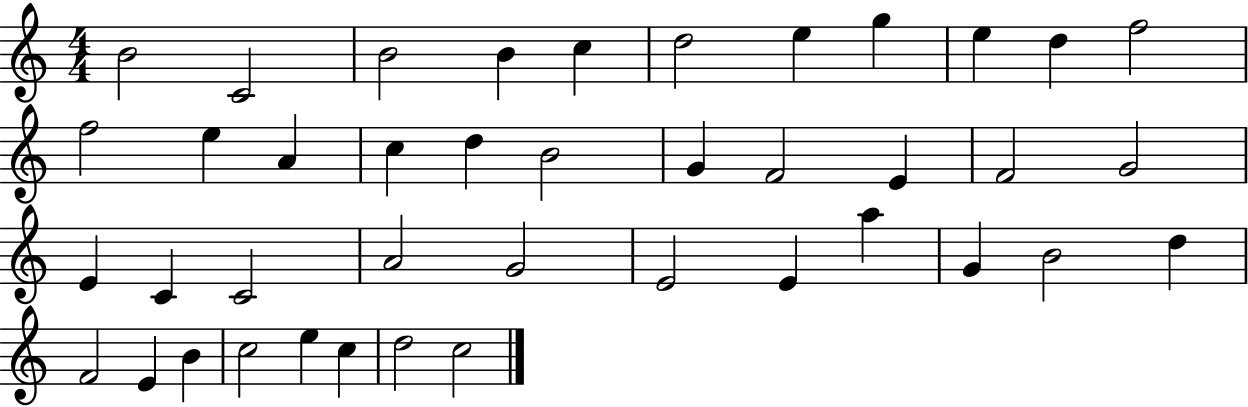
X:1
T:
M:4/4
L:1/8
K:C
B4 C4 | B4 B2 c2 | d4 e2 g2 | e2 d2 f4 |
f4 e2 A2 | c2 d2 B4 | G2 F4 E2 | F4 G4 |
E2 C2 C4 | A4 G4 | E4 E2 a2 | G2 B4 d2 |
F4 E2 B2 | c4 e2 c2 | d4 c4 |]